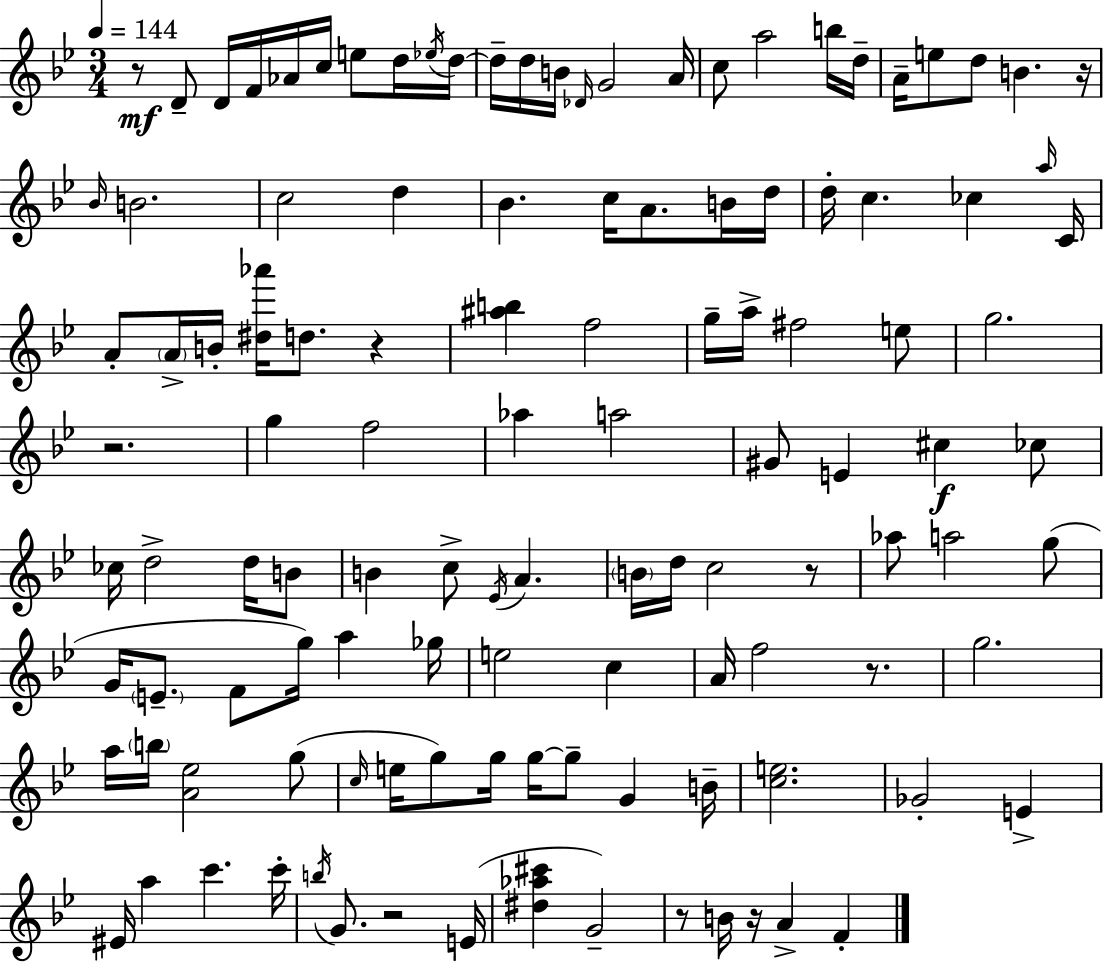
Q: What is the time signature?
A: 3/4